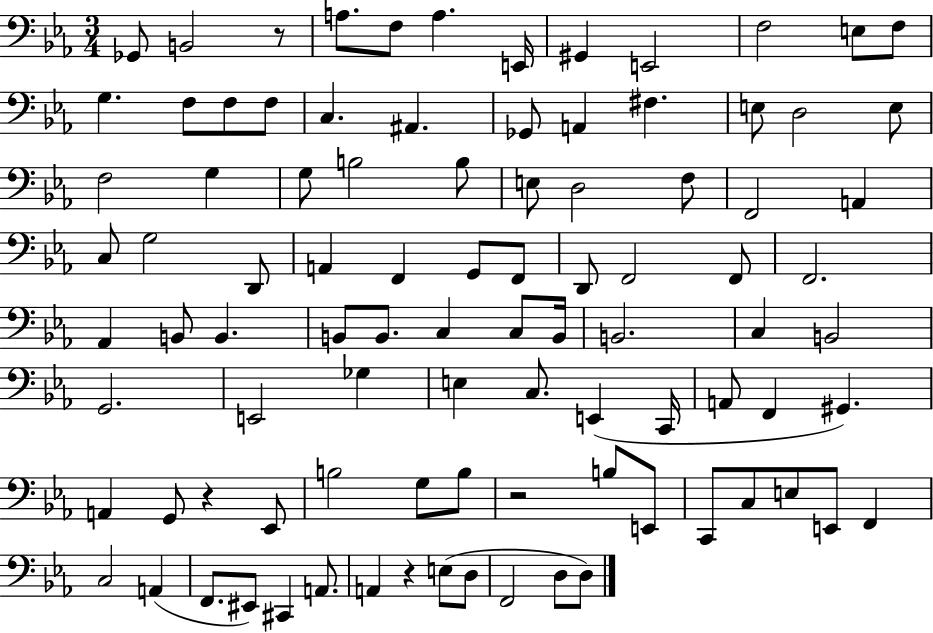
Gb2/e B2/h R/e A3/e. F3/e A3/q. E2/s G#2/q E2/h F3/h E3/e F3/e G3/q. F3/e F3/e F3/e C3/q. A#2/q. Gb2/e A2/q F#3/q. E3/e D3/h E3/e F3/h G3/q G3/e B3/h B3/e E3/e D3/h F3/e F2/h A2/q C3/e G3/h D2/e A2/q F2/q G2/e F2/e D2/e F2/h F2/e F2/h. Ab2/q B2/e B2/q. B2/e B2/e. C3/q C3/e B2/s B2/h. C3/q B2/h G2/h. E2/h Gb3/q E3/q C3/e. E2/q C2/s A2/e F2/q G#2/q. A2/q G2/e R/q Eb2/e B3/h G3/e B3/e R/h B3/e E2/e C2/e C3/e E3/e E2/e F2/q C3/h A2/q F2/e. E#2/e C#2/q A2/e. A2/q R/q E3/e D3/e F2/h D3/e D3/e